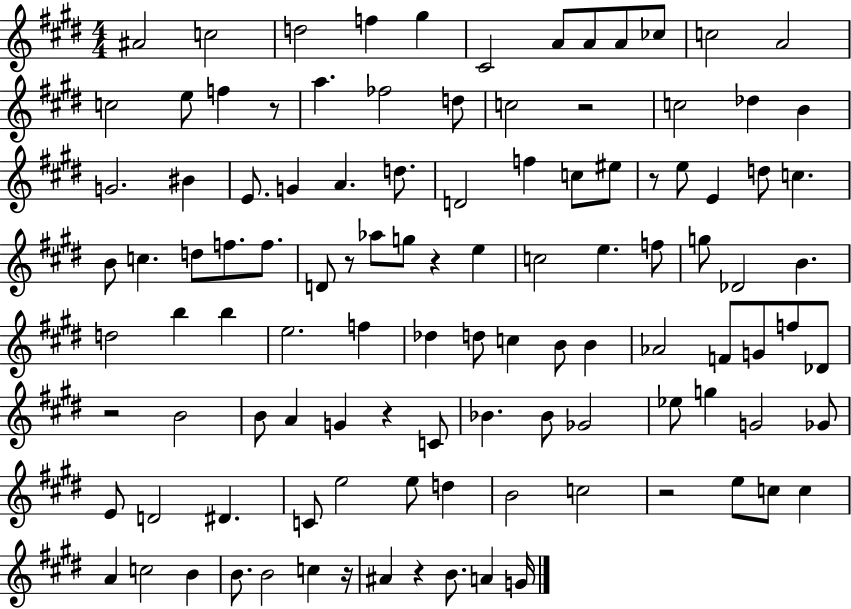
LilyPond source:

{
  \clef treble
  \numericTimeSignature
  \time 4/4
  \key e \major
  ais'2 c''2 | d''2 f''4 gis''4 | cis'2 a'8 a'8 a'8 ces''8 | c''2 a'2 | \break c''2 e''8 f''4 r8 | a''4. fes''2 d''8 | c''2 r2 | c''2 des''4 b'4 | \break g'2. bis'4 | e'8. g'4 a'4. d''8. | d'2 f''4 c''8 eis''8 | r8 e''8 e'4 d''8 c''4. | \break b'8 c''4. d''8 f''8. f''8. | d'8 r8 aes''8 g''8 r4 e''4 | c''2 e''4. f''8 | g''8 des'2 b'4. | \break d''2 b''4 b''4 | e''2. f''4 | des''4 d''8 c''4 b'8 b'4 | aes'2 f'8 g'8 f''8 des'8 | \break r2 b'2 | b'8 a'4 g'4 r4 c'8 | bes'4. bes'8 ges'2 | ees''8 g''4 g'2 ges'8 | \break e'8 d'2 dis'4. | c'8 e''2 e''8 d''4 | b'2 c''2 | r2 e''8 c''8 c''4 | \break a'4 c''2 b'4 | b'8. b'2 c''4 r16 | ais'4 r4 b'8. a'4 g'16 | \bar "|."
}